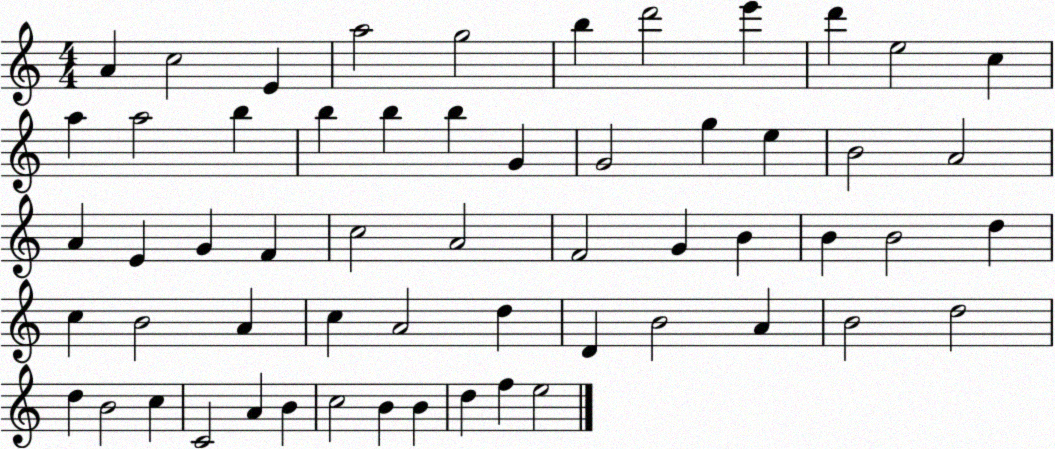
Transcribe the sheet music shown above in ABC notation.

X:1
T:
M:4/4
L:1/8
K:C
A2 c4 E2 | a4 g4 | b2 d'4 e'2 | d'2 e4 c2 |
a2 a4 b2 | b2 b2 b2 G2 | G4 g2 e2 | B4 A4 |
A2 E2 G2 F2 | c4 A4 | F4 G2 B2 | B2 B4 d2 |
c2 B4 A2 | c2 A4 d2 | D2 B4 A2 | B4 d4 |
d2 B4 c2 | C4 A2 B2 | c4 B2 B2 | d2 f2 e4 |]